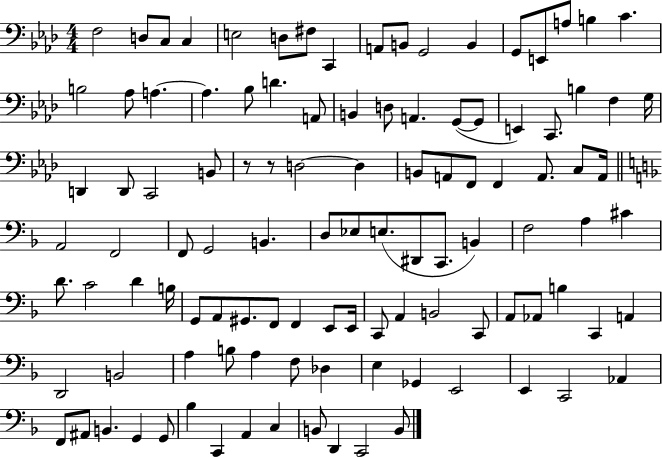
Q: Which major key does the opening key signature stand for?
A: Ab major